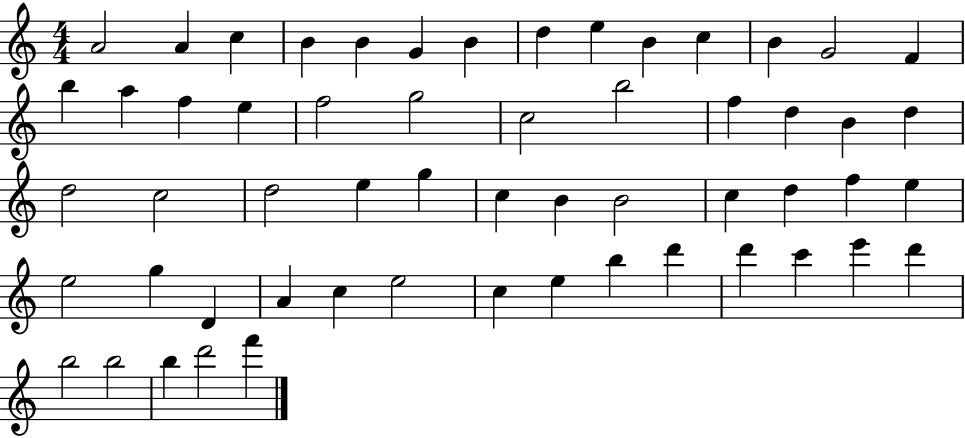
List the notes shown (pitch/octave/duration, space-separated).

A4/h A4/q C5/q B4/q B4/q G4/q B4/q D5/q E5/q B4/q C5/q B4/q G4/h F4/q B5/q A5/q F5/q E5/q F5/h G5/h C5/h B5/h F5/q D5/q B4/q D5/q D5/h C5/h D5/h E5/q G5/q C5/q B4/q B4/h C5/q D5/q F5/q E5/q E5/h G5/q D4/q A4/q C5/q E5/h C5/q E5/q B5/q D6/q D6/q C6/q E6/q D6/q B5/h B5/h B5/q D6/h F6/q